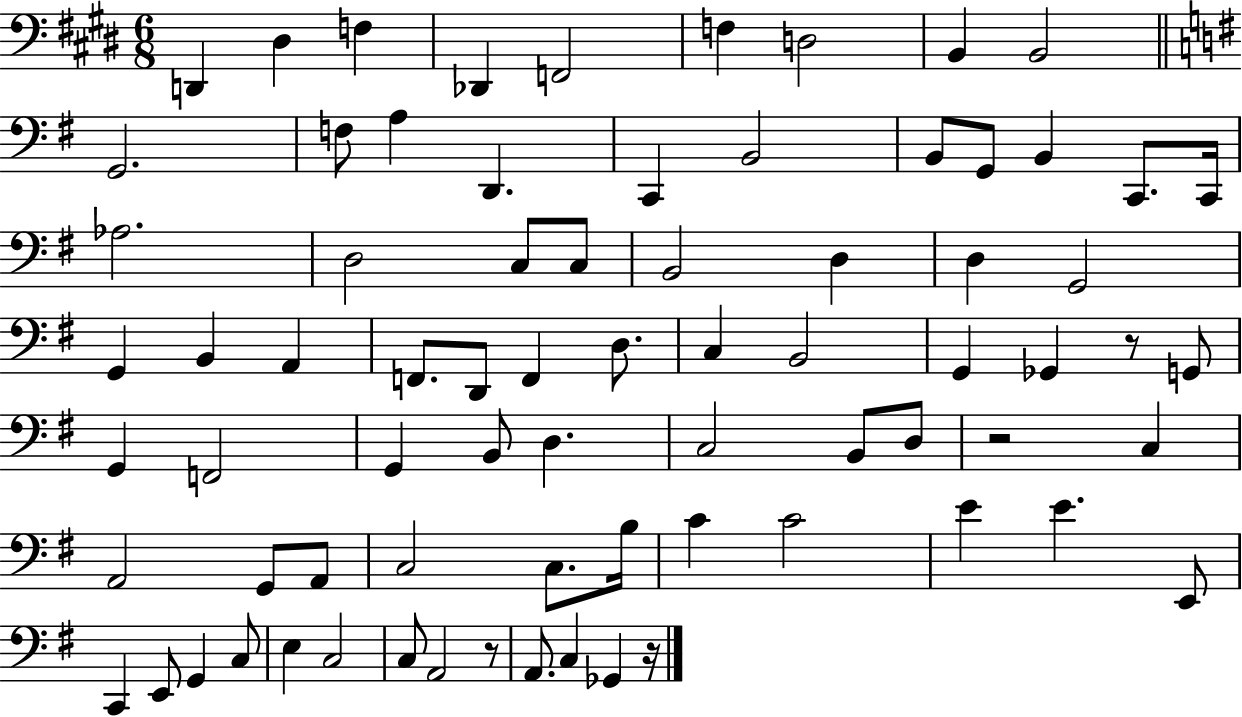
X:1
T:
M:6/8
L:1/8
K:E clef=bass
=D,,2 ^D,2 =F,2 | _D,,2 =F,,4 | =F,2 =D,4 | B,,2 B,,4 ||
K:G clef=bass
G,,6 | =F, A,2 D,,3 | C,,2 B,,4 | B,, G,, B,,2 C,,3/2 C,,/2 |
_A,6 | D,4 C, C, | B,,4 D,2 | D,2 G,,4 |
G,,2 B,,2 A,,2 | =F,,3/2 D,, =F,,2 D,3/2 | C,2 B,,4 | G,,2 _G,,2 z =G,, |
G,,2 =F,,4 | G,,2 B,, D,3 | C,4 B,, D, | z4 C,2 |
A,,4 G,, A,, | C,4 C,3/2 B,/2 | C2 C4 | E2 E3 E,, |
C,,2 E,, G,,2 C, | E,2 C,4 | C, A,,4 z | A,,3/2 C,2 _G,,2 z/2 |]